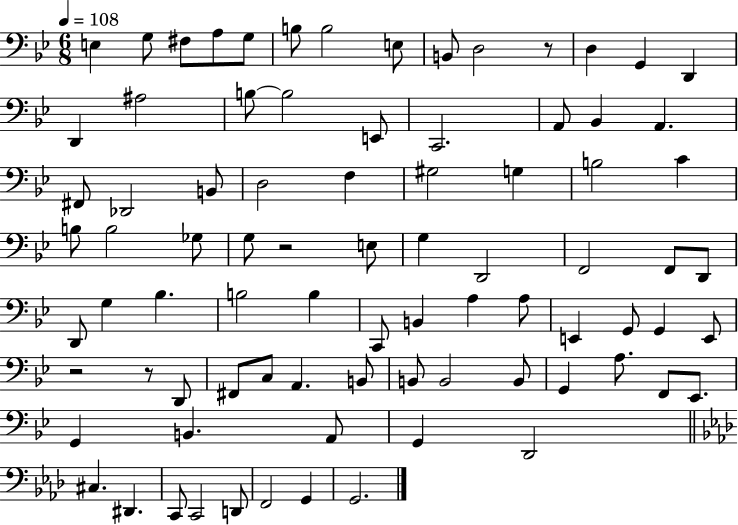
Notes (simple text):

E3/q G3/e F#3/e A3/e G3/e B3/e B3/h E3/e B2/e D3/h R/e D3/q G2/q D2/q D2/q A#3/h B3/e B3/h E2/e C2/h. A2/e Bb2/q A2/q. F#2/e Db2/h B2/e D3/h F3/q G#3/h G3/q B3/h C4/q B3/e B3/h Gb3/e G3/e R/h E3/e G3/q D2/h F2/h F2/e D2/e D2/e G3/q Bb3/q. B3/h B3/q C2/e B2/q A3/q A3/e E2/q G2/e G2/q E2/e R/h R/e D2/e F#2/e C3/e A2/q. B2/e B2/e B2/h B2/e G2/q A3/e. F2/e Eb2/e. G2/q B2/q. A2/e G2/q D2/h C#3/q. D#2/q. C2/e C2/h D2/e F2/h G2/q G2/h.